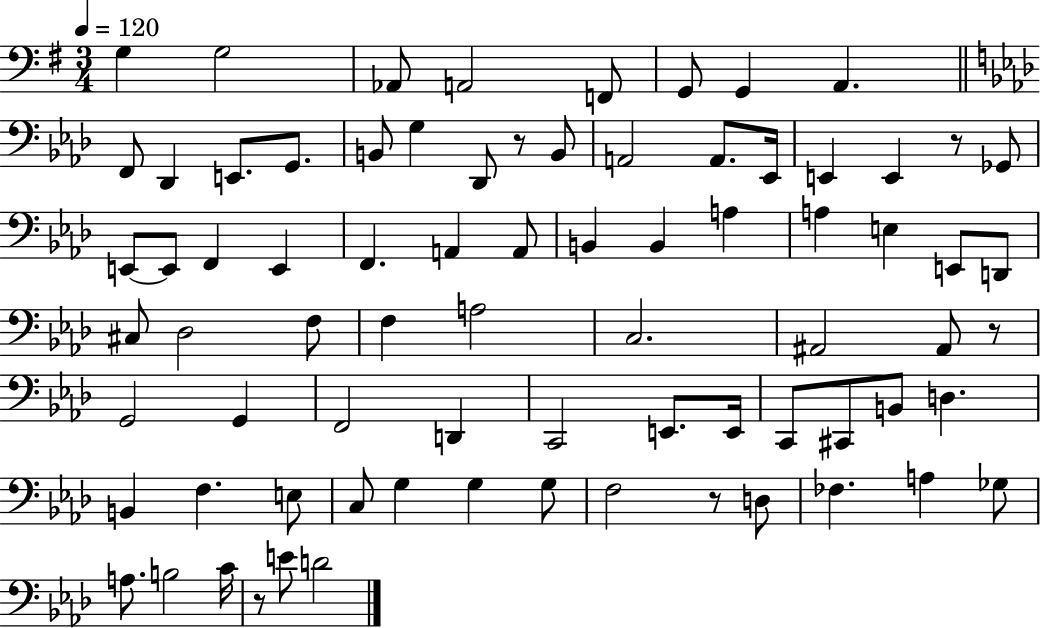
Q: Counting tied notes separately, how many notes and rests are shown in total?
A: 77